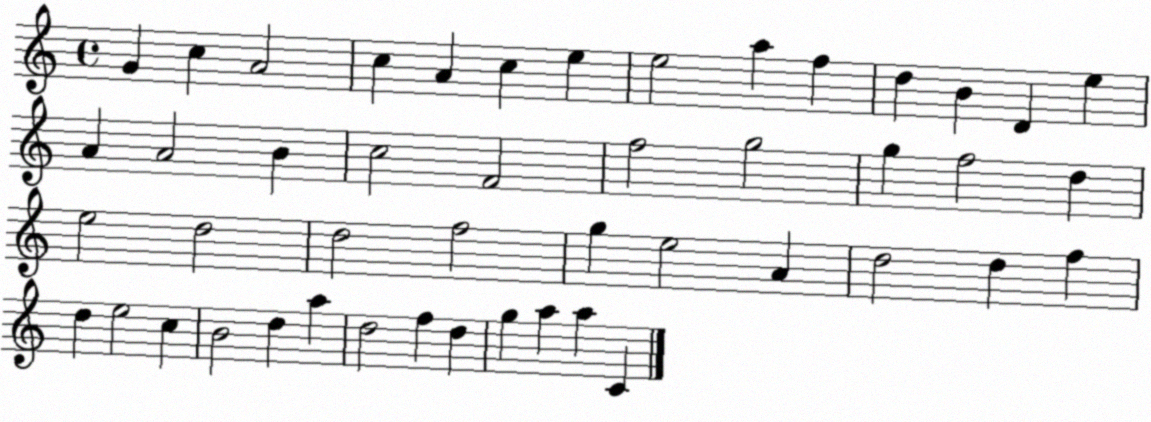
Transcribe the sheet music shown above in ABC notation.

X:1
T:
M:C
L:1/8
K:C
G2 c2 A4 | c2 A2 c2 e2 | e4 a2 f2 | d2 B2 D2 e2 |
A2 A4 B2 | c4 F4 | f4 g4 | g2 f4 d2 |
e4 d4 | d4 f4 | g2 e4 A2 | d4 d2 f2 |
d2 e4 c2 | B4 d2 a2 | d4 f2 d2 | g2 a2 a2 C2 |]